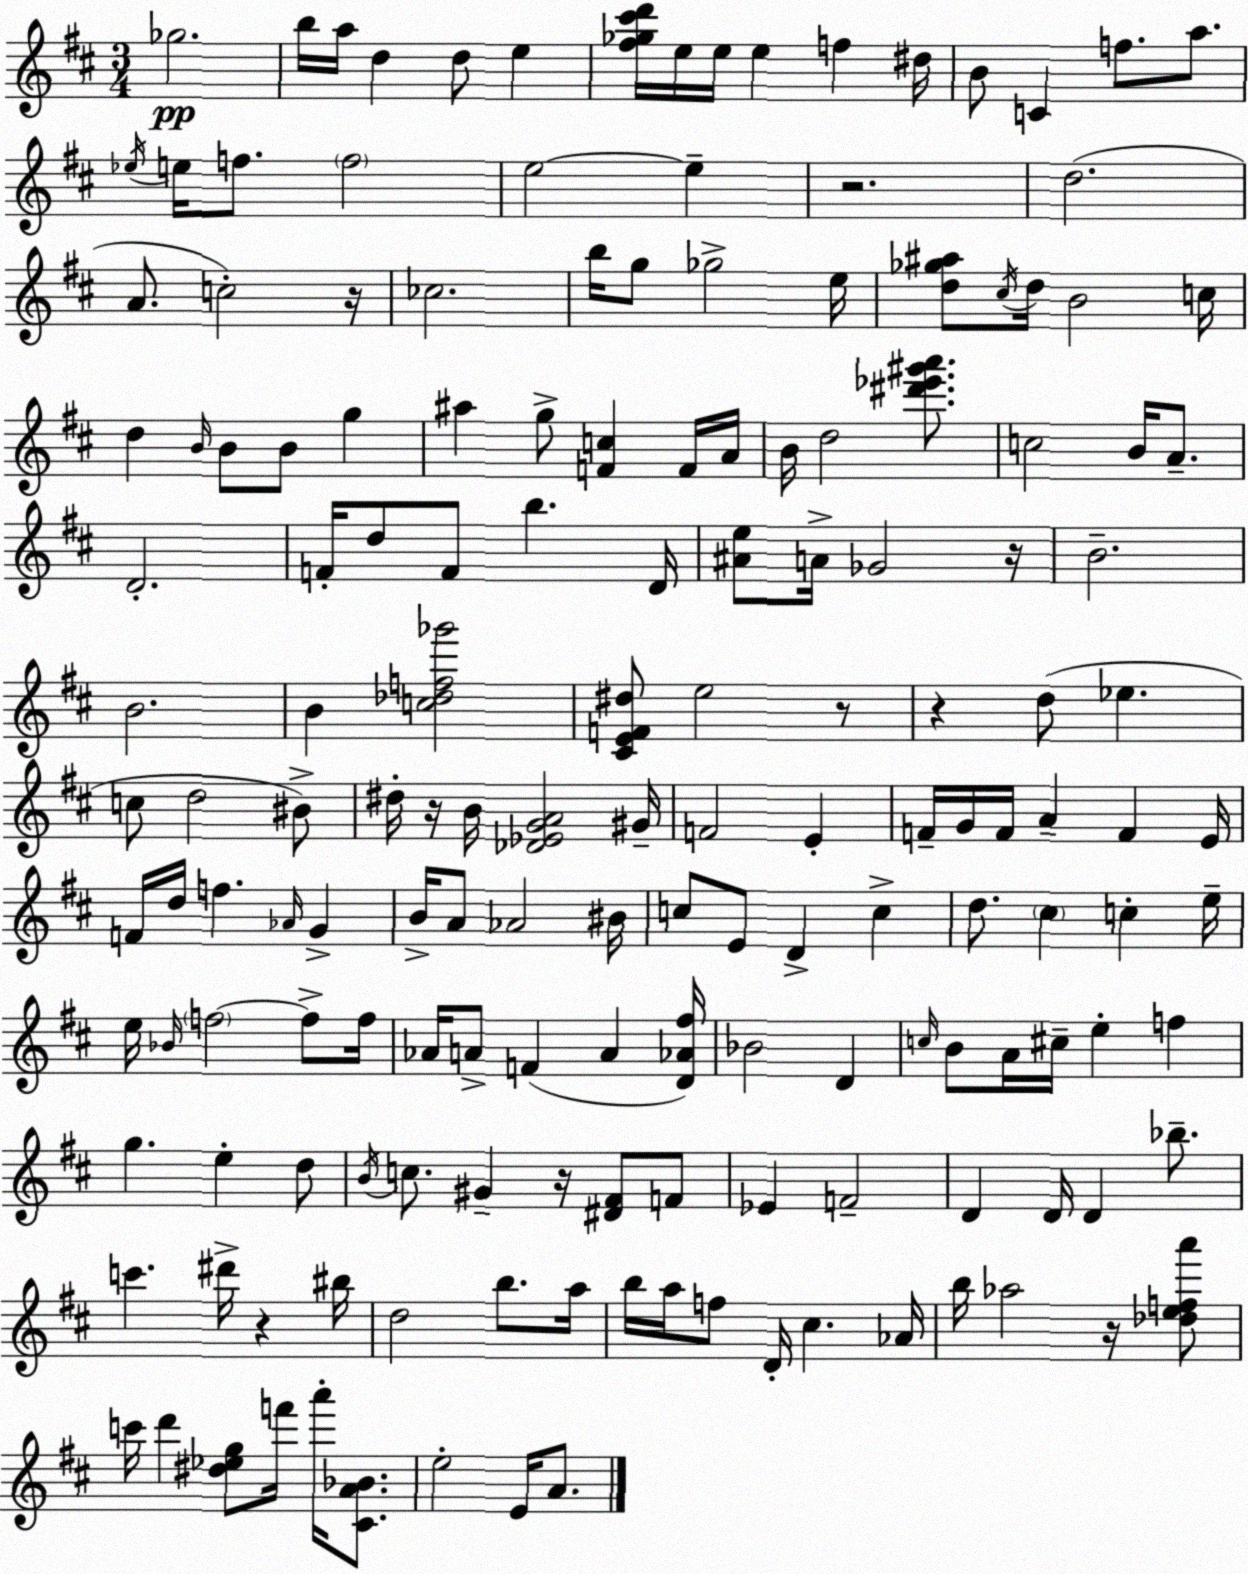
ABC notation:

X:1
T:
M:3/4
L:1/8
K:D
!pp!_g6 | b/2 a/2 d2 d e2 | [f_gc'd']/2 e/2 e/2 e2 =f2 ^d/2 | B =C2 =f3/2 a3/2 |
{/_e/2} =e/2 =f3/2 =f4 | e4- !tenuto!e2 | z6 | (d6 |
A3/2 .=c4) z/2 | _c6 | b/2 g !accent!_g4 e/2 | [d_g^a] {/c/2} d/2 B4 =c/2 |
d2 {B/2} B B g2 | ^a2 !accent!g [=F=c]2 =F/2 =A/2 | B/2 d4 [^d'_e'^g'a']3/2 | =c4 B/2 !tenuto!A3/2 |
.D6 | .=F/2 d =F b3 D/2 | [^Ae] !accent!=A/2 _G4 z/2 | !tenuto!B6 |
B6 | B2 [=c_d=f_g']4 | [CE=F^d] e4 z | z2 (d _e3 |
=c d4 !accent!^B) | .^d/2 z/2 B/2 [_D_EGA]4 !tenuto!^G/2 | =F4 .E2 | !tenuto!=F/2 G/2 =F/2 !tenuto!A2 =F2 E/2 |
=F/2 d/2 =f3 {_A/2} !accent!G2 | !accent!B/2 A _A4 ^B/2 | =c E !accent!D2 !accent!=c2 | d3/2 c2 .=c2 !tenuto!e/2 |
e/2 {_B/2} =f4- !accent!=f =f/2 | _A/2 !accent!=A (=F2 =A2 [D_A^f]/2) | _B4 D2 | {=c/2} B A/2 !tenuto!^c/2 .e2 =f2 |
g3 .e2 d | {/B/2} =c3/2 !tenuto!^G2 z/2 [^DF] =F | _E2 !tenuto!=F4 | D2 D/2 D2 !tenuto!_b3/2 |
=c'3 !accent!^d'/2 z2 ^b/2 | d4 b3/2 a/2 | b/2 a/2 =f .D/2 c3 _A/2 | b/2 _a4 z/2 [_de=f=a'] |
=c'/2 d'2 [^d_eg] =f'/2 .a'/2 [^CA_B]3/2 | .e4 E/2 A3/2 |]